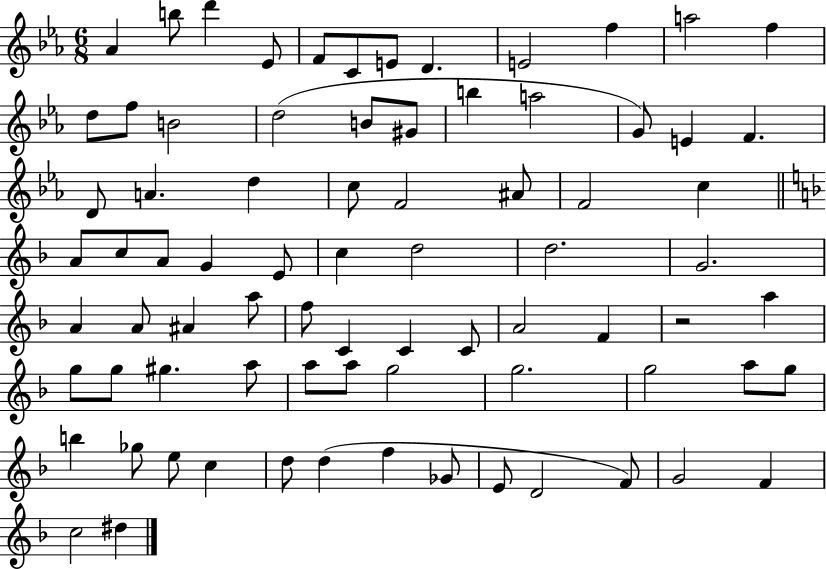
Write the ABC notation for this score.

X:1
T:
M:6/8
L:1/8
K:Eb
A2 =b d'2 E | F C =E D3 | =E4 f2 | =a4 f2 |
d f =B4 | (d4 =B ^G | =b2 =a4 | G) =E2 F3 |
D =A3 d2 | c F4 ^A | F4 c2 ||
K:F
A c A G2 E | c2 d4 | d6 | G6 |
A2 A ^A2 =a | f C2 C2 C | A4 F2 | z4 a2 |
g g ^g3 a | a a g4 | g6 | g4 a g |
=b2 _g e c2 | d (d2 f2 _G | E D4 F) | G4 F2 |
c4 ^d2 |]